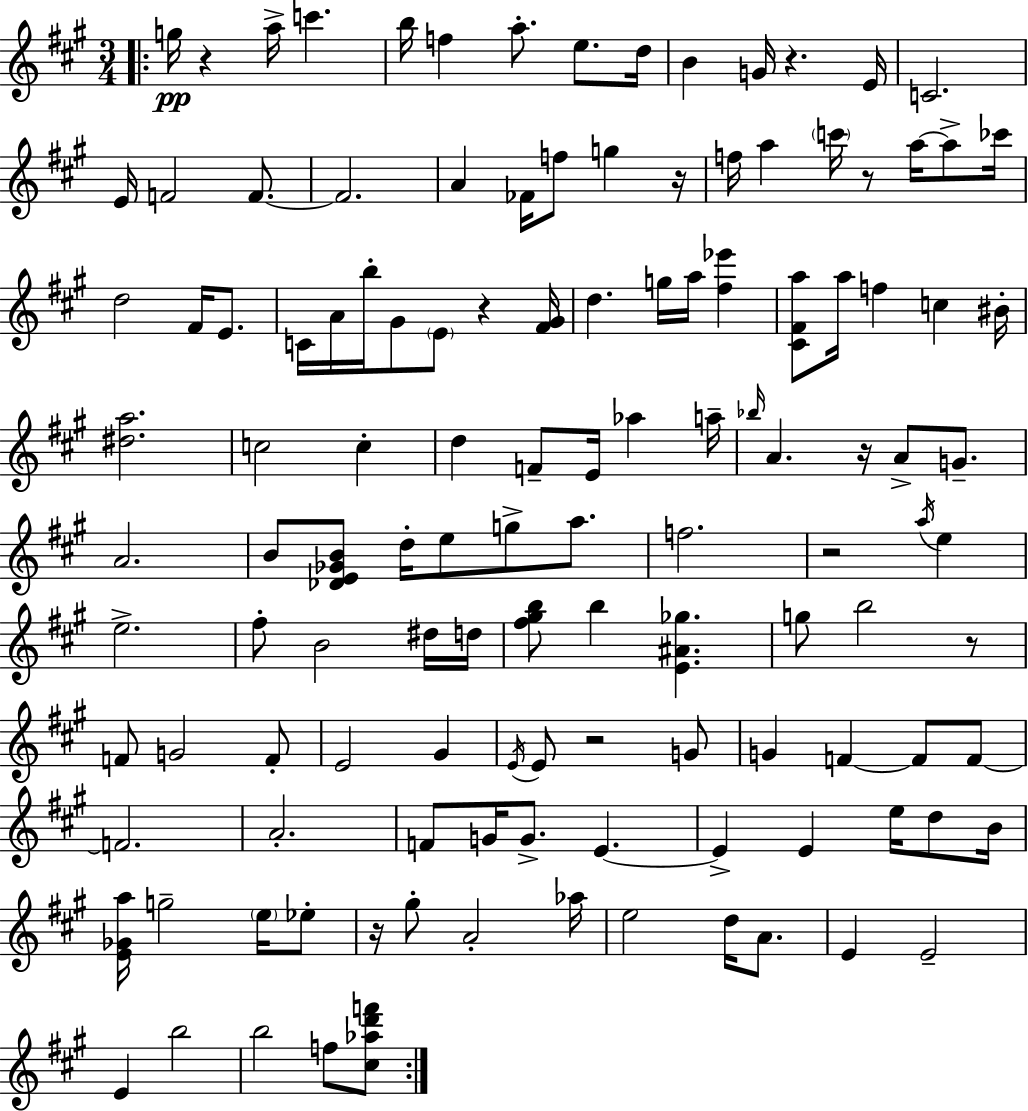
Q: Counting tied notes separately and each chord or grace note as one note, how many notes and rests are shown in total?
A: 126